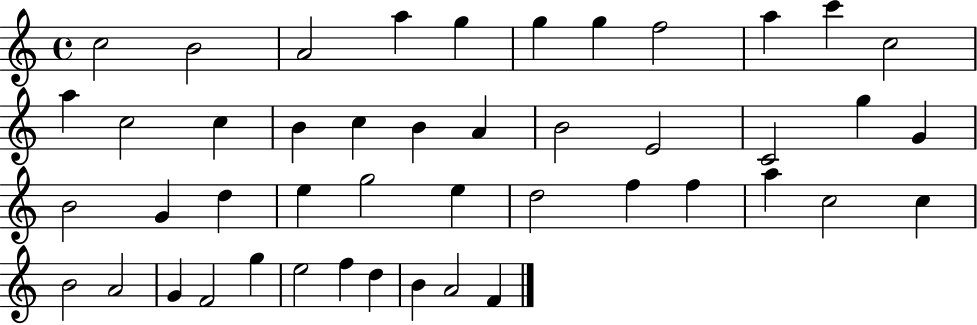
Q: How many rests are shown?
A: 0